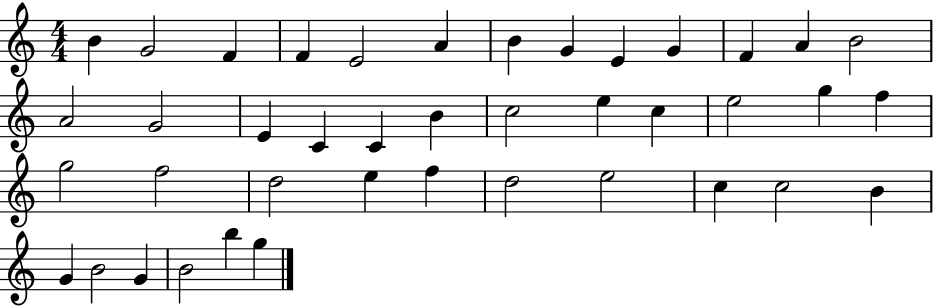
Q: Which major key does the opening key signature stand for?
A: C major